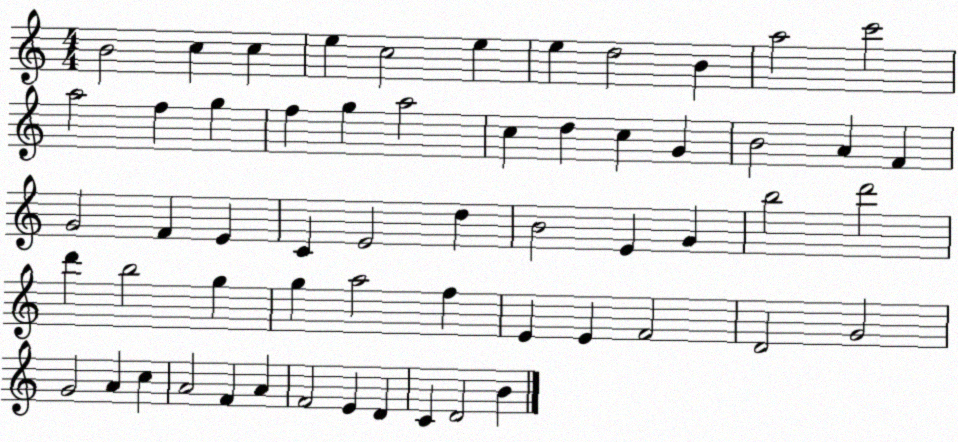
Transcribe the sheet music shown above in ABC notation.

X:1
T:
M:4/4
L:1/8
K:C
B4 c2 c2 | e2 c4 e2 | e2 d4 B2 | a4 c'4 |
a4 f2 g2 | f2 g2 a4 | c2 d2 c2 G2 | B4 A2 F2 |
G4 F2 E2 | C2 E4 d2 | B4 E2 G2 | b4 d'4 |
d'2 b4 g2 | g2 a4 f2 | E2 E2 F4 | D4 G4 |
G4 A2 c2 | A4 F2 A2 | F4 E2 D2 | C2 D4 B2 |]